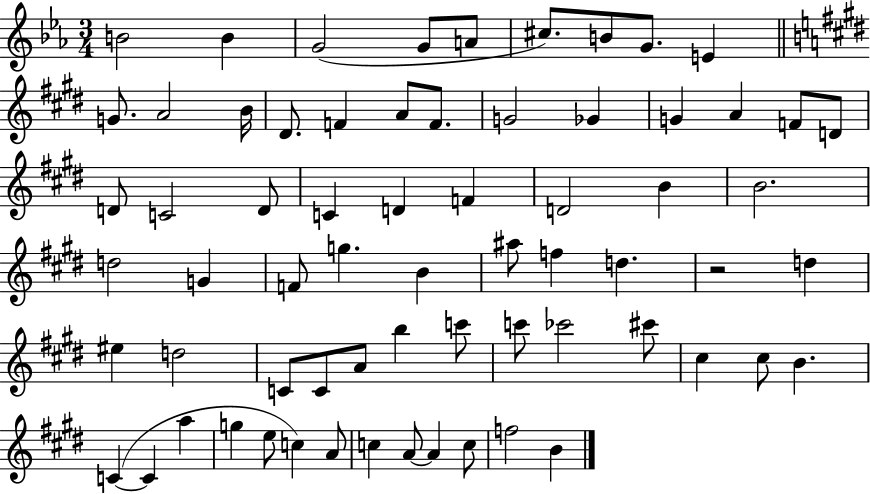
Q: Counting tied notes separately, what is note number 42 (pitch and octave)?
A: D5